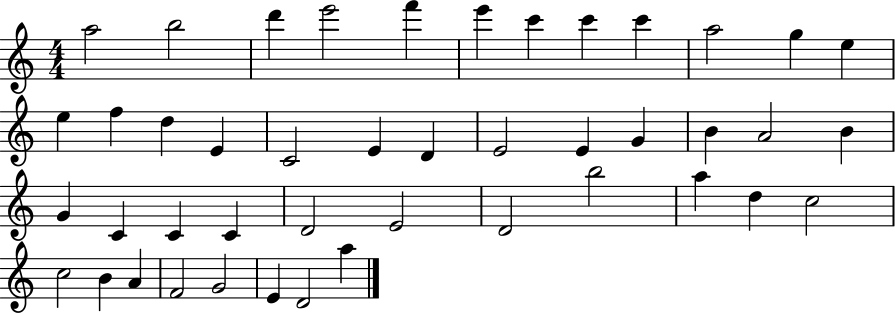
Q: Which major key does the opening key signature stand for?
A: C major